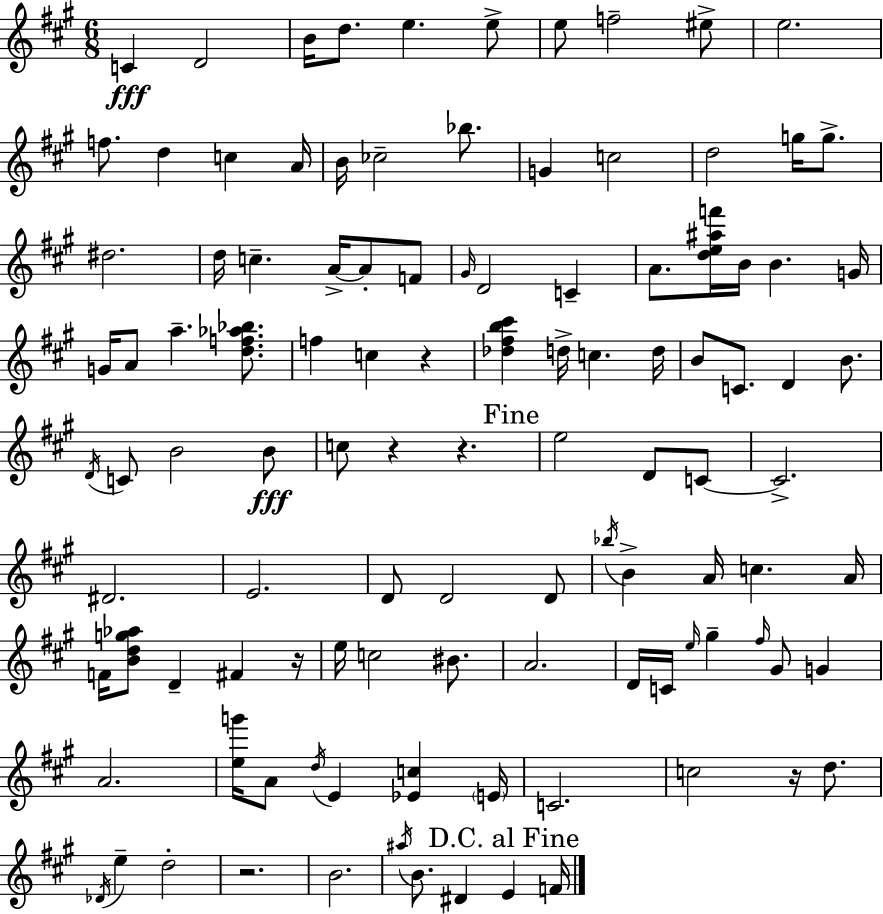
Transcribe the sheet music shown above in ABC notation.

X:1
T:
M:6/8
L:1/8
K:A
!fff!=C2 D4 | B/2 d3/2 e3 !accent!e | e !tenuto!=f4 !accent!^e | e6 |
=f3/2 d2 =c2 A/2 | B/2 !tenuto!_c4 _b3/2 | =G2 =c4 | d4 =g/2 !accent!=g3/2 |
^d6 | d/2 !tenuto!=c3 !accent!A/2- .A =F | {G/2} D4 !tenuto!=C2 | A3/2 [de^a=f']/2 B/2 B3 =G/2 |
=G/2 A !tenuto!a3 [d=f_a_b]3/2 | =f2 =c2 z2 | [_dfbc']2 !accent!=d/2 =c3 =d/2 | B =C3/2 D2 B3/2 |
{/D/2} =C B4 !fff!B | =c z2 z3 "^Fine"| e4 D =C- | !accent!=C6 |
^D6 | E6 | D D4 D | {/_b/2} !accent!=B2 A/2 =c3 A/2 |
=F/2 [Bd=g_a] !tenuto!D2 ^F2 z/2 | e/2 =c4 ^B3/2 | A6 | D/2 =C/2 {e/2} !tenuto!g2 {f/2} G =G2 |
A6 | [e=g']/2 A {/d/2} E2 [_E=c]2 =E/2 | =C6 | =c4 z/2 d3/2 |
{/_D/2} !tenuto!e2 .=d4 | z6 | B6 | {/^a/2} B3/2 ^D2 E2 =F/2 "^D.C. al Fine"|]